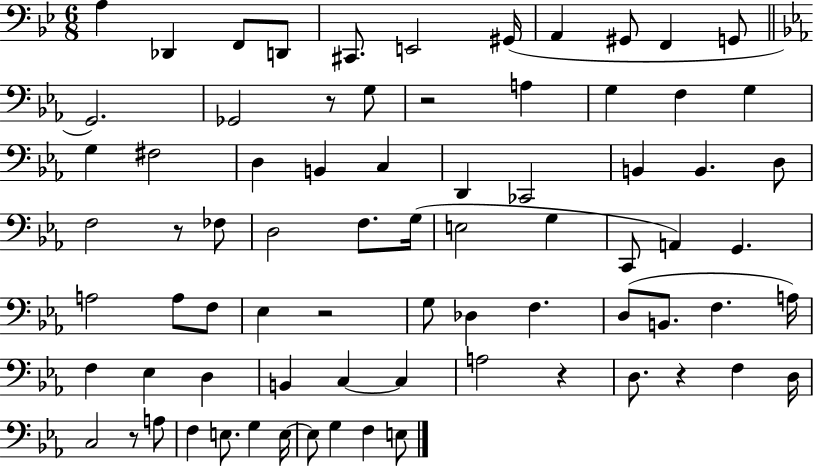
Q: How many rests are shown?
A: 7